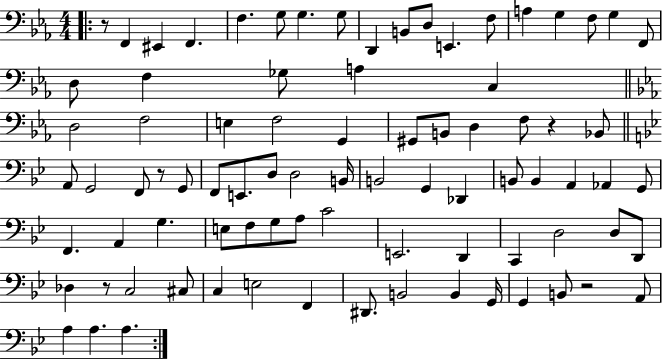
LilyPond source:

{
  \clef bass
  \numericTimeSignature
  \time 4/4
  \key ees \major
  \repeat volta 2 { \bar ".|:" r8 f,4 eis,4 f,4. | f4. g8 g4. g8 | d,4 b,8 d8 e,4. f8 | a4 g4 f8 g4 f,8 | \break d8 f4 ges8 a4 c4 | \bar "||" \break \key ees \major d2 f2 | e4 f2 g,4 | gis,8 b,8 d4 f8 r4 bes,8 | \bar "||" \break \key bes \major a,8 g,2 f,8 r8 g,8 | f,8 e,8. d8 d2 b,16 | b,2 g,4 des,4 | b,8 b,4 a,4 aes,4 g,8 | \break f,4. a,4 g4. | e8 f8 g8 a8 c'2 | e,2. d,4 | c,4 d2 d8 d,8 | \break des4 r8 c2 cis8 | c4 e2 f,4 | dis,8. b,2 b,4 g,16 | g,4 b,8 r2 a,8 | \break a4 a4. a4. | }
}